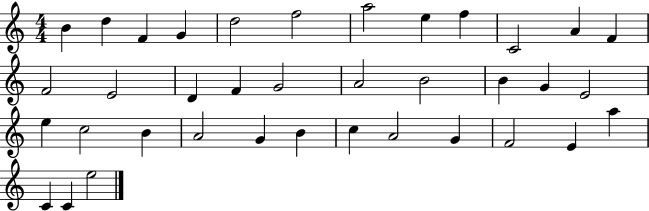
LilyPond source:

{
  \clef treble
  \numericTimeSignature
  \time 4/4
  \key c \major
  b'4 d''4 f'4 g'4 | d''2 f''2 | a''2 e''4 f''4 | c'2 a'4 f'4 | \break f'2 e'2 | d'4 f'4 g'2 | a'2 b'2 | b'4 g'4 e'2 | \break e''4 c''2 b'4 | a'2 g'4 b'4 | c''4 a'2 g'4 | f'2 e'4 a''4 | \break c'4 c'4 e''2 | \bar "|."
}